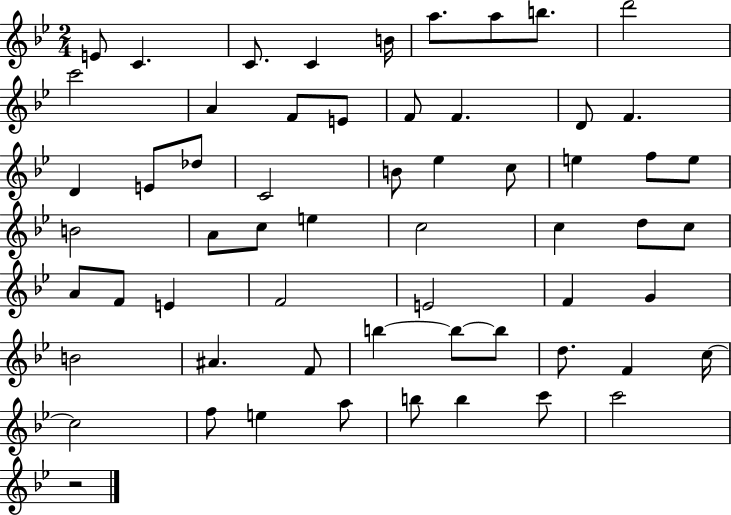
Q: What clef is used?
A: treble